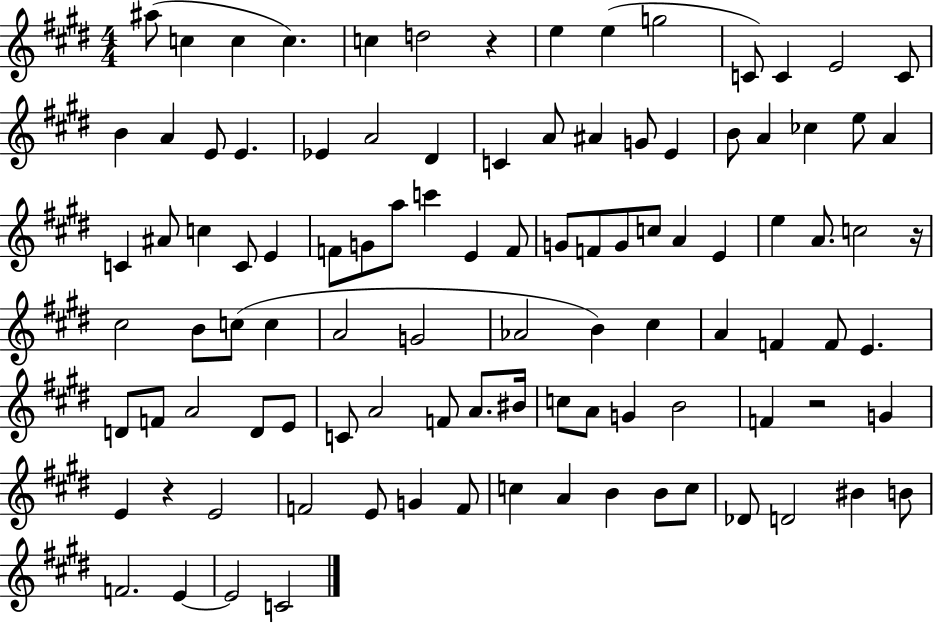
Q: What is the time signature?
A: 4/4